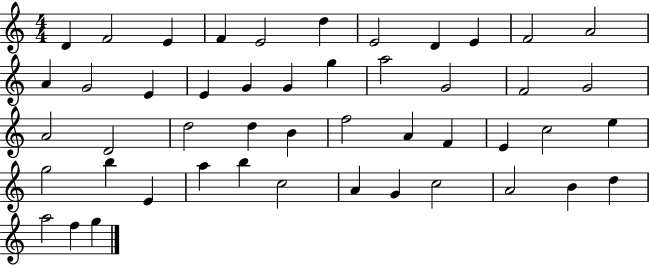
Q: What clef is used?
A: treble